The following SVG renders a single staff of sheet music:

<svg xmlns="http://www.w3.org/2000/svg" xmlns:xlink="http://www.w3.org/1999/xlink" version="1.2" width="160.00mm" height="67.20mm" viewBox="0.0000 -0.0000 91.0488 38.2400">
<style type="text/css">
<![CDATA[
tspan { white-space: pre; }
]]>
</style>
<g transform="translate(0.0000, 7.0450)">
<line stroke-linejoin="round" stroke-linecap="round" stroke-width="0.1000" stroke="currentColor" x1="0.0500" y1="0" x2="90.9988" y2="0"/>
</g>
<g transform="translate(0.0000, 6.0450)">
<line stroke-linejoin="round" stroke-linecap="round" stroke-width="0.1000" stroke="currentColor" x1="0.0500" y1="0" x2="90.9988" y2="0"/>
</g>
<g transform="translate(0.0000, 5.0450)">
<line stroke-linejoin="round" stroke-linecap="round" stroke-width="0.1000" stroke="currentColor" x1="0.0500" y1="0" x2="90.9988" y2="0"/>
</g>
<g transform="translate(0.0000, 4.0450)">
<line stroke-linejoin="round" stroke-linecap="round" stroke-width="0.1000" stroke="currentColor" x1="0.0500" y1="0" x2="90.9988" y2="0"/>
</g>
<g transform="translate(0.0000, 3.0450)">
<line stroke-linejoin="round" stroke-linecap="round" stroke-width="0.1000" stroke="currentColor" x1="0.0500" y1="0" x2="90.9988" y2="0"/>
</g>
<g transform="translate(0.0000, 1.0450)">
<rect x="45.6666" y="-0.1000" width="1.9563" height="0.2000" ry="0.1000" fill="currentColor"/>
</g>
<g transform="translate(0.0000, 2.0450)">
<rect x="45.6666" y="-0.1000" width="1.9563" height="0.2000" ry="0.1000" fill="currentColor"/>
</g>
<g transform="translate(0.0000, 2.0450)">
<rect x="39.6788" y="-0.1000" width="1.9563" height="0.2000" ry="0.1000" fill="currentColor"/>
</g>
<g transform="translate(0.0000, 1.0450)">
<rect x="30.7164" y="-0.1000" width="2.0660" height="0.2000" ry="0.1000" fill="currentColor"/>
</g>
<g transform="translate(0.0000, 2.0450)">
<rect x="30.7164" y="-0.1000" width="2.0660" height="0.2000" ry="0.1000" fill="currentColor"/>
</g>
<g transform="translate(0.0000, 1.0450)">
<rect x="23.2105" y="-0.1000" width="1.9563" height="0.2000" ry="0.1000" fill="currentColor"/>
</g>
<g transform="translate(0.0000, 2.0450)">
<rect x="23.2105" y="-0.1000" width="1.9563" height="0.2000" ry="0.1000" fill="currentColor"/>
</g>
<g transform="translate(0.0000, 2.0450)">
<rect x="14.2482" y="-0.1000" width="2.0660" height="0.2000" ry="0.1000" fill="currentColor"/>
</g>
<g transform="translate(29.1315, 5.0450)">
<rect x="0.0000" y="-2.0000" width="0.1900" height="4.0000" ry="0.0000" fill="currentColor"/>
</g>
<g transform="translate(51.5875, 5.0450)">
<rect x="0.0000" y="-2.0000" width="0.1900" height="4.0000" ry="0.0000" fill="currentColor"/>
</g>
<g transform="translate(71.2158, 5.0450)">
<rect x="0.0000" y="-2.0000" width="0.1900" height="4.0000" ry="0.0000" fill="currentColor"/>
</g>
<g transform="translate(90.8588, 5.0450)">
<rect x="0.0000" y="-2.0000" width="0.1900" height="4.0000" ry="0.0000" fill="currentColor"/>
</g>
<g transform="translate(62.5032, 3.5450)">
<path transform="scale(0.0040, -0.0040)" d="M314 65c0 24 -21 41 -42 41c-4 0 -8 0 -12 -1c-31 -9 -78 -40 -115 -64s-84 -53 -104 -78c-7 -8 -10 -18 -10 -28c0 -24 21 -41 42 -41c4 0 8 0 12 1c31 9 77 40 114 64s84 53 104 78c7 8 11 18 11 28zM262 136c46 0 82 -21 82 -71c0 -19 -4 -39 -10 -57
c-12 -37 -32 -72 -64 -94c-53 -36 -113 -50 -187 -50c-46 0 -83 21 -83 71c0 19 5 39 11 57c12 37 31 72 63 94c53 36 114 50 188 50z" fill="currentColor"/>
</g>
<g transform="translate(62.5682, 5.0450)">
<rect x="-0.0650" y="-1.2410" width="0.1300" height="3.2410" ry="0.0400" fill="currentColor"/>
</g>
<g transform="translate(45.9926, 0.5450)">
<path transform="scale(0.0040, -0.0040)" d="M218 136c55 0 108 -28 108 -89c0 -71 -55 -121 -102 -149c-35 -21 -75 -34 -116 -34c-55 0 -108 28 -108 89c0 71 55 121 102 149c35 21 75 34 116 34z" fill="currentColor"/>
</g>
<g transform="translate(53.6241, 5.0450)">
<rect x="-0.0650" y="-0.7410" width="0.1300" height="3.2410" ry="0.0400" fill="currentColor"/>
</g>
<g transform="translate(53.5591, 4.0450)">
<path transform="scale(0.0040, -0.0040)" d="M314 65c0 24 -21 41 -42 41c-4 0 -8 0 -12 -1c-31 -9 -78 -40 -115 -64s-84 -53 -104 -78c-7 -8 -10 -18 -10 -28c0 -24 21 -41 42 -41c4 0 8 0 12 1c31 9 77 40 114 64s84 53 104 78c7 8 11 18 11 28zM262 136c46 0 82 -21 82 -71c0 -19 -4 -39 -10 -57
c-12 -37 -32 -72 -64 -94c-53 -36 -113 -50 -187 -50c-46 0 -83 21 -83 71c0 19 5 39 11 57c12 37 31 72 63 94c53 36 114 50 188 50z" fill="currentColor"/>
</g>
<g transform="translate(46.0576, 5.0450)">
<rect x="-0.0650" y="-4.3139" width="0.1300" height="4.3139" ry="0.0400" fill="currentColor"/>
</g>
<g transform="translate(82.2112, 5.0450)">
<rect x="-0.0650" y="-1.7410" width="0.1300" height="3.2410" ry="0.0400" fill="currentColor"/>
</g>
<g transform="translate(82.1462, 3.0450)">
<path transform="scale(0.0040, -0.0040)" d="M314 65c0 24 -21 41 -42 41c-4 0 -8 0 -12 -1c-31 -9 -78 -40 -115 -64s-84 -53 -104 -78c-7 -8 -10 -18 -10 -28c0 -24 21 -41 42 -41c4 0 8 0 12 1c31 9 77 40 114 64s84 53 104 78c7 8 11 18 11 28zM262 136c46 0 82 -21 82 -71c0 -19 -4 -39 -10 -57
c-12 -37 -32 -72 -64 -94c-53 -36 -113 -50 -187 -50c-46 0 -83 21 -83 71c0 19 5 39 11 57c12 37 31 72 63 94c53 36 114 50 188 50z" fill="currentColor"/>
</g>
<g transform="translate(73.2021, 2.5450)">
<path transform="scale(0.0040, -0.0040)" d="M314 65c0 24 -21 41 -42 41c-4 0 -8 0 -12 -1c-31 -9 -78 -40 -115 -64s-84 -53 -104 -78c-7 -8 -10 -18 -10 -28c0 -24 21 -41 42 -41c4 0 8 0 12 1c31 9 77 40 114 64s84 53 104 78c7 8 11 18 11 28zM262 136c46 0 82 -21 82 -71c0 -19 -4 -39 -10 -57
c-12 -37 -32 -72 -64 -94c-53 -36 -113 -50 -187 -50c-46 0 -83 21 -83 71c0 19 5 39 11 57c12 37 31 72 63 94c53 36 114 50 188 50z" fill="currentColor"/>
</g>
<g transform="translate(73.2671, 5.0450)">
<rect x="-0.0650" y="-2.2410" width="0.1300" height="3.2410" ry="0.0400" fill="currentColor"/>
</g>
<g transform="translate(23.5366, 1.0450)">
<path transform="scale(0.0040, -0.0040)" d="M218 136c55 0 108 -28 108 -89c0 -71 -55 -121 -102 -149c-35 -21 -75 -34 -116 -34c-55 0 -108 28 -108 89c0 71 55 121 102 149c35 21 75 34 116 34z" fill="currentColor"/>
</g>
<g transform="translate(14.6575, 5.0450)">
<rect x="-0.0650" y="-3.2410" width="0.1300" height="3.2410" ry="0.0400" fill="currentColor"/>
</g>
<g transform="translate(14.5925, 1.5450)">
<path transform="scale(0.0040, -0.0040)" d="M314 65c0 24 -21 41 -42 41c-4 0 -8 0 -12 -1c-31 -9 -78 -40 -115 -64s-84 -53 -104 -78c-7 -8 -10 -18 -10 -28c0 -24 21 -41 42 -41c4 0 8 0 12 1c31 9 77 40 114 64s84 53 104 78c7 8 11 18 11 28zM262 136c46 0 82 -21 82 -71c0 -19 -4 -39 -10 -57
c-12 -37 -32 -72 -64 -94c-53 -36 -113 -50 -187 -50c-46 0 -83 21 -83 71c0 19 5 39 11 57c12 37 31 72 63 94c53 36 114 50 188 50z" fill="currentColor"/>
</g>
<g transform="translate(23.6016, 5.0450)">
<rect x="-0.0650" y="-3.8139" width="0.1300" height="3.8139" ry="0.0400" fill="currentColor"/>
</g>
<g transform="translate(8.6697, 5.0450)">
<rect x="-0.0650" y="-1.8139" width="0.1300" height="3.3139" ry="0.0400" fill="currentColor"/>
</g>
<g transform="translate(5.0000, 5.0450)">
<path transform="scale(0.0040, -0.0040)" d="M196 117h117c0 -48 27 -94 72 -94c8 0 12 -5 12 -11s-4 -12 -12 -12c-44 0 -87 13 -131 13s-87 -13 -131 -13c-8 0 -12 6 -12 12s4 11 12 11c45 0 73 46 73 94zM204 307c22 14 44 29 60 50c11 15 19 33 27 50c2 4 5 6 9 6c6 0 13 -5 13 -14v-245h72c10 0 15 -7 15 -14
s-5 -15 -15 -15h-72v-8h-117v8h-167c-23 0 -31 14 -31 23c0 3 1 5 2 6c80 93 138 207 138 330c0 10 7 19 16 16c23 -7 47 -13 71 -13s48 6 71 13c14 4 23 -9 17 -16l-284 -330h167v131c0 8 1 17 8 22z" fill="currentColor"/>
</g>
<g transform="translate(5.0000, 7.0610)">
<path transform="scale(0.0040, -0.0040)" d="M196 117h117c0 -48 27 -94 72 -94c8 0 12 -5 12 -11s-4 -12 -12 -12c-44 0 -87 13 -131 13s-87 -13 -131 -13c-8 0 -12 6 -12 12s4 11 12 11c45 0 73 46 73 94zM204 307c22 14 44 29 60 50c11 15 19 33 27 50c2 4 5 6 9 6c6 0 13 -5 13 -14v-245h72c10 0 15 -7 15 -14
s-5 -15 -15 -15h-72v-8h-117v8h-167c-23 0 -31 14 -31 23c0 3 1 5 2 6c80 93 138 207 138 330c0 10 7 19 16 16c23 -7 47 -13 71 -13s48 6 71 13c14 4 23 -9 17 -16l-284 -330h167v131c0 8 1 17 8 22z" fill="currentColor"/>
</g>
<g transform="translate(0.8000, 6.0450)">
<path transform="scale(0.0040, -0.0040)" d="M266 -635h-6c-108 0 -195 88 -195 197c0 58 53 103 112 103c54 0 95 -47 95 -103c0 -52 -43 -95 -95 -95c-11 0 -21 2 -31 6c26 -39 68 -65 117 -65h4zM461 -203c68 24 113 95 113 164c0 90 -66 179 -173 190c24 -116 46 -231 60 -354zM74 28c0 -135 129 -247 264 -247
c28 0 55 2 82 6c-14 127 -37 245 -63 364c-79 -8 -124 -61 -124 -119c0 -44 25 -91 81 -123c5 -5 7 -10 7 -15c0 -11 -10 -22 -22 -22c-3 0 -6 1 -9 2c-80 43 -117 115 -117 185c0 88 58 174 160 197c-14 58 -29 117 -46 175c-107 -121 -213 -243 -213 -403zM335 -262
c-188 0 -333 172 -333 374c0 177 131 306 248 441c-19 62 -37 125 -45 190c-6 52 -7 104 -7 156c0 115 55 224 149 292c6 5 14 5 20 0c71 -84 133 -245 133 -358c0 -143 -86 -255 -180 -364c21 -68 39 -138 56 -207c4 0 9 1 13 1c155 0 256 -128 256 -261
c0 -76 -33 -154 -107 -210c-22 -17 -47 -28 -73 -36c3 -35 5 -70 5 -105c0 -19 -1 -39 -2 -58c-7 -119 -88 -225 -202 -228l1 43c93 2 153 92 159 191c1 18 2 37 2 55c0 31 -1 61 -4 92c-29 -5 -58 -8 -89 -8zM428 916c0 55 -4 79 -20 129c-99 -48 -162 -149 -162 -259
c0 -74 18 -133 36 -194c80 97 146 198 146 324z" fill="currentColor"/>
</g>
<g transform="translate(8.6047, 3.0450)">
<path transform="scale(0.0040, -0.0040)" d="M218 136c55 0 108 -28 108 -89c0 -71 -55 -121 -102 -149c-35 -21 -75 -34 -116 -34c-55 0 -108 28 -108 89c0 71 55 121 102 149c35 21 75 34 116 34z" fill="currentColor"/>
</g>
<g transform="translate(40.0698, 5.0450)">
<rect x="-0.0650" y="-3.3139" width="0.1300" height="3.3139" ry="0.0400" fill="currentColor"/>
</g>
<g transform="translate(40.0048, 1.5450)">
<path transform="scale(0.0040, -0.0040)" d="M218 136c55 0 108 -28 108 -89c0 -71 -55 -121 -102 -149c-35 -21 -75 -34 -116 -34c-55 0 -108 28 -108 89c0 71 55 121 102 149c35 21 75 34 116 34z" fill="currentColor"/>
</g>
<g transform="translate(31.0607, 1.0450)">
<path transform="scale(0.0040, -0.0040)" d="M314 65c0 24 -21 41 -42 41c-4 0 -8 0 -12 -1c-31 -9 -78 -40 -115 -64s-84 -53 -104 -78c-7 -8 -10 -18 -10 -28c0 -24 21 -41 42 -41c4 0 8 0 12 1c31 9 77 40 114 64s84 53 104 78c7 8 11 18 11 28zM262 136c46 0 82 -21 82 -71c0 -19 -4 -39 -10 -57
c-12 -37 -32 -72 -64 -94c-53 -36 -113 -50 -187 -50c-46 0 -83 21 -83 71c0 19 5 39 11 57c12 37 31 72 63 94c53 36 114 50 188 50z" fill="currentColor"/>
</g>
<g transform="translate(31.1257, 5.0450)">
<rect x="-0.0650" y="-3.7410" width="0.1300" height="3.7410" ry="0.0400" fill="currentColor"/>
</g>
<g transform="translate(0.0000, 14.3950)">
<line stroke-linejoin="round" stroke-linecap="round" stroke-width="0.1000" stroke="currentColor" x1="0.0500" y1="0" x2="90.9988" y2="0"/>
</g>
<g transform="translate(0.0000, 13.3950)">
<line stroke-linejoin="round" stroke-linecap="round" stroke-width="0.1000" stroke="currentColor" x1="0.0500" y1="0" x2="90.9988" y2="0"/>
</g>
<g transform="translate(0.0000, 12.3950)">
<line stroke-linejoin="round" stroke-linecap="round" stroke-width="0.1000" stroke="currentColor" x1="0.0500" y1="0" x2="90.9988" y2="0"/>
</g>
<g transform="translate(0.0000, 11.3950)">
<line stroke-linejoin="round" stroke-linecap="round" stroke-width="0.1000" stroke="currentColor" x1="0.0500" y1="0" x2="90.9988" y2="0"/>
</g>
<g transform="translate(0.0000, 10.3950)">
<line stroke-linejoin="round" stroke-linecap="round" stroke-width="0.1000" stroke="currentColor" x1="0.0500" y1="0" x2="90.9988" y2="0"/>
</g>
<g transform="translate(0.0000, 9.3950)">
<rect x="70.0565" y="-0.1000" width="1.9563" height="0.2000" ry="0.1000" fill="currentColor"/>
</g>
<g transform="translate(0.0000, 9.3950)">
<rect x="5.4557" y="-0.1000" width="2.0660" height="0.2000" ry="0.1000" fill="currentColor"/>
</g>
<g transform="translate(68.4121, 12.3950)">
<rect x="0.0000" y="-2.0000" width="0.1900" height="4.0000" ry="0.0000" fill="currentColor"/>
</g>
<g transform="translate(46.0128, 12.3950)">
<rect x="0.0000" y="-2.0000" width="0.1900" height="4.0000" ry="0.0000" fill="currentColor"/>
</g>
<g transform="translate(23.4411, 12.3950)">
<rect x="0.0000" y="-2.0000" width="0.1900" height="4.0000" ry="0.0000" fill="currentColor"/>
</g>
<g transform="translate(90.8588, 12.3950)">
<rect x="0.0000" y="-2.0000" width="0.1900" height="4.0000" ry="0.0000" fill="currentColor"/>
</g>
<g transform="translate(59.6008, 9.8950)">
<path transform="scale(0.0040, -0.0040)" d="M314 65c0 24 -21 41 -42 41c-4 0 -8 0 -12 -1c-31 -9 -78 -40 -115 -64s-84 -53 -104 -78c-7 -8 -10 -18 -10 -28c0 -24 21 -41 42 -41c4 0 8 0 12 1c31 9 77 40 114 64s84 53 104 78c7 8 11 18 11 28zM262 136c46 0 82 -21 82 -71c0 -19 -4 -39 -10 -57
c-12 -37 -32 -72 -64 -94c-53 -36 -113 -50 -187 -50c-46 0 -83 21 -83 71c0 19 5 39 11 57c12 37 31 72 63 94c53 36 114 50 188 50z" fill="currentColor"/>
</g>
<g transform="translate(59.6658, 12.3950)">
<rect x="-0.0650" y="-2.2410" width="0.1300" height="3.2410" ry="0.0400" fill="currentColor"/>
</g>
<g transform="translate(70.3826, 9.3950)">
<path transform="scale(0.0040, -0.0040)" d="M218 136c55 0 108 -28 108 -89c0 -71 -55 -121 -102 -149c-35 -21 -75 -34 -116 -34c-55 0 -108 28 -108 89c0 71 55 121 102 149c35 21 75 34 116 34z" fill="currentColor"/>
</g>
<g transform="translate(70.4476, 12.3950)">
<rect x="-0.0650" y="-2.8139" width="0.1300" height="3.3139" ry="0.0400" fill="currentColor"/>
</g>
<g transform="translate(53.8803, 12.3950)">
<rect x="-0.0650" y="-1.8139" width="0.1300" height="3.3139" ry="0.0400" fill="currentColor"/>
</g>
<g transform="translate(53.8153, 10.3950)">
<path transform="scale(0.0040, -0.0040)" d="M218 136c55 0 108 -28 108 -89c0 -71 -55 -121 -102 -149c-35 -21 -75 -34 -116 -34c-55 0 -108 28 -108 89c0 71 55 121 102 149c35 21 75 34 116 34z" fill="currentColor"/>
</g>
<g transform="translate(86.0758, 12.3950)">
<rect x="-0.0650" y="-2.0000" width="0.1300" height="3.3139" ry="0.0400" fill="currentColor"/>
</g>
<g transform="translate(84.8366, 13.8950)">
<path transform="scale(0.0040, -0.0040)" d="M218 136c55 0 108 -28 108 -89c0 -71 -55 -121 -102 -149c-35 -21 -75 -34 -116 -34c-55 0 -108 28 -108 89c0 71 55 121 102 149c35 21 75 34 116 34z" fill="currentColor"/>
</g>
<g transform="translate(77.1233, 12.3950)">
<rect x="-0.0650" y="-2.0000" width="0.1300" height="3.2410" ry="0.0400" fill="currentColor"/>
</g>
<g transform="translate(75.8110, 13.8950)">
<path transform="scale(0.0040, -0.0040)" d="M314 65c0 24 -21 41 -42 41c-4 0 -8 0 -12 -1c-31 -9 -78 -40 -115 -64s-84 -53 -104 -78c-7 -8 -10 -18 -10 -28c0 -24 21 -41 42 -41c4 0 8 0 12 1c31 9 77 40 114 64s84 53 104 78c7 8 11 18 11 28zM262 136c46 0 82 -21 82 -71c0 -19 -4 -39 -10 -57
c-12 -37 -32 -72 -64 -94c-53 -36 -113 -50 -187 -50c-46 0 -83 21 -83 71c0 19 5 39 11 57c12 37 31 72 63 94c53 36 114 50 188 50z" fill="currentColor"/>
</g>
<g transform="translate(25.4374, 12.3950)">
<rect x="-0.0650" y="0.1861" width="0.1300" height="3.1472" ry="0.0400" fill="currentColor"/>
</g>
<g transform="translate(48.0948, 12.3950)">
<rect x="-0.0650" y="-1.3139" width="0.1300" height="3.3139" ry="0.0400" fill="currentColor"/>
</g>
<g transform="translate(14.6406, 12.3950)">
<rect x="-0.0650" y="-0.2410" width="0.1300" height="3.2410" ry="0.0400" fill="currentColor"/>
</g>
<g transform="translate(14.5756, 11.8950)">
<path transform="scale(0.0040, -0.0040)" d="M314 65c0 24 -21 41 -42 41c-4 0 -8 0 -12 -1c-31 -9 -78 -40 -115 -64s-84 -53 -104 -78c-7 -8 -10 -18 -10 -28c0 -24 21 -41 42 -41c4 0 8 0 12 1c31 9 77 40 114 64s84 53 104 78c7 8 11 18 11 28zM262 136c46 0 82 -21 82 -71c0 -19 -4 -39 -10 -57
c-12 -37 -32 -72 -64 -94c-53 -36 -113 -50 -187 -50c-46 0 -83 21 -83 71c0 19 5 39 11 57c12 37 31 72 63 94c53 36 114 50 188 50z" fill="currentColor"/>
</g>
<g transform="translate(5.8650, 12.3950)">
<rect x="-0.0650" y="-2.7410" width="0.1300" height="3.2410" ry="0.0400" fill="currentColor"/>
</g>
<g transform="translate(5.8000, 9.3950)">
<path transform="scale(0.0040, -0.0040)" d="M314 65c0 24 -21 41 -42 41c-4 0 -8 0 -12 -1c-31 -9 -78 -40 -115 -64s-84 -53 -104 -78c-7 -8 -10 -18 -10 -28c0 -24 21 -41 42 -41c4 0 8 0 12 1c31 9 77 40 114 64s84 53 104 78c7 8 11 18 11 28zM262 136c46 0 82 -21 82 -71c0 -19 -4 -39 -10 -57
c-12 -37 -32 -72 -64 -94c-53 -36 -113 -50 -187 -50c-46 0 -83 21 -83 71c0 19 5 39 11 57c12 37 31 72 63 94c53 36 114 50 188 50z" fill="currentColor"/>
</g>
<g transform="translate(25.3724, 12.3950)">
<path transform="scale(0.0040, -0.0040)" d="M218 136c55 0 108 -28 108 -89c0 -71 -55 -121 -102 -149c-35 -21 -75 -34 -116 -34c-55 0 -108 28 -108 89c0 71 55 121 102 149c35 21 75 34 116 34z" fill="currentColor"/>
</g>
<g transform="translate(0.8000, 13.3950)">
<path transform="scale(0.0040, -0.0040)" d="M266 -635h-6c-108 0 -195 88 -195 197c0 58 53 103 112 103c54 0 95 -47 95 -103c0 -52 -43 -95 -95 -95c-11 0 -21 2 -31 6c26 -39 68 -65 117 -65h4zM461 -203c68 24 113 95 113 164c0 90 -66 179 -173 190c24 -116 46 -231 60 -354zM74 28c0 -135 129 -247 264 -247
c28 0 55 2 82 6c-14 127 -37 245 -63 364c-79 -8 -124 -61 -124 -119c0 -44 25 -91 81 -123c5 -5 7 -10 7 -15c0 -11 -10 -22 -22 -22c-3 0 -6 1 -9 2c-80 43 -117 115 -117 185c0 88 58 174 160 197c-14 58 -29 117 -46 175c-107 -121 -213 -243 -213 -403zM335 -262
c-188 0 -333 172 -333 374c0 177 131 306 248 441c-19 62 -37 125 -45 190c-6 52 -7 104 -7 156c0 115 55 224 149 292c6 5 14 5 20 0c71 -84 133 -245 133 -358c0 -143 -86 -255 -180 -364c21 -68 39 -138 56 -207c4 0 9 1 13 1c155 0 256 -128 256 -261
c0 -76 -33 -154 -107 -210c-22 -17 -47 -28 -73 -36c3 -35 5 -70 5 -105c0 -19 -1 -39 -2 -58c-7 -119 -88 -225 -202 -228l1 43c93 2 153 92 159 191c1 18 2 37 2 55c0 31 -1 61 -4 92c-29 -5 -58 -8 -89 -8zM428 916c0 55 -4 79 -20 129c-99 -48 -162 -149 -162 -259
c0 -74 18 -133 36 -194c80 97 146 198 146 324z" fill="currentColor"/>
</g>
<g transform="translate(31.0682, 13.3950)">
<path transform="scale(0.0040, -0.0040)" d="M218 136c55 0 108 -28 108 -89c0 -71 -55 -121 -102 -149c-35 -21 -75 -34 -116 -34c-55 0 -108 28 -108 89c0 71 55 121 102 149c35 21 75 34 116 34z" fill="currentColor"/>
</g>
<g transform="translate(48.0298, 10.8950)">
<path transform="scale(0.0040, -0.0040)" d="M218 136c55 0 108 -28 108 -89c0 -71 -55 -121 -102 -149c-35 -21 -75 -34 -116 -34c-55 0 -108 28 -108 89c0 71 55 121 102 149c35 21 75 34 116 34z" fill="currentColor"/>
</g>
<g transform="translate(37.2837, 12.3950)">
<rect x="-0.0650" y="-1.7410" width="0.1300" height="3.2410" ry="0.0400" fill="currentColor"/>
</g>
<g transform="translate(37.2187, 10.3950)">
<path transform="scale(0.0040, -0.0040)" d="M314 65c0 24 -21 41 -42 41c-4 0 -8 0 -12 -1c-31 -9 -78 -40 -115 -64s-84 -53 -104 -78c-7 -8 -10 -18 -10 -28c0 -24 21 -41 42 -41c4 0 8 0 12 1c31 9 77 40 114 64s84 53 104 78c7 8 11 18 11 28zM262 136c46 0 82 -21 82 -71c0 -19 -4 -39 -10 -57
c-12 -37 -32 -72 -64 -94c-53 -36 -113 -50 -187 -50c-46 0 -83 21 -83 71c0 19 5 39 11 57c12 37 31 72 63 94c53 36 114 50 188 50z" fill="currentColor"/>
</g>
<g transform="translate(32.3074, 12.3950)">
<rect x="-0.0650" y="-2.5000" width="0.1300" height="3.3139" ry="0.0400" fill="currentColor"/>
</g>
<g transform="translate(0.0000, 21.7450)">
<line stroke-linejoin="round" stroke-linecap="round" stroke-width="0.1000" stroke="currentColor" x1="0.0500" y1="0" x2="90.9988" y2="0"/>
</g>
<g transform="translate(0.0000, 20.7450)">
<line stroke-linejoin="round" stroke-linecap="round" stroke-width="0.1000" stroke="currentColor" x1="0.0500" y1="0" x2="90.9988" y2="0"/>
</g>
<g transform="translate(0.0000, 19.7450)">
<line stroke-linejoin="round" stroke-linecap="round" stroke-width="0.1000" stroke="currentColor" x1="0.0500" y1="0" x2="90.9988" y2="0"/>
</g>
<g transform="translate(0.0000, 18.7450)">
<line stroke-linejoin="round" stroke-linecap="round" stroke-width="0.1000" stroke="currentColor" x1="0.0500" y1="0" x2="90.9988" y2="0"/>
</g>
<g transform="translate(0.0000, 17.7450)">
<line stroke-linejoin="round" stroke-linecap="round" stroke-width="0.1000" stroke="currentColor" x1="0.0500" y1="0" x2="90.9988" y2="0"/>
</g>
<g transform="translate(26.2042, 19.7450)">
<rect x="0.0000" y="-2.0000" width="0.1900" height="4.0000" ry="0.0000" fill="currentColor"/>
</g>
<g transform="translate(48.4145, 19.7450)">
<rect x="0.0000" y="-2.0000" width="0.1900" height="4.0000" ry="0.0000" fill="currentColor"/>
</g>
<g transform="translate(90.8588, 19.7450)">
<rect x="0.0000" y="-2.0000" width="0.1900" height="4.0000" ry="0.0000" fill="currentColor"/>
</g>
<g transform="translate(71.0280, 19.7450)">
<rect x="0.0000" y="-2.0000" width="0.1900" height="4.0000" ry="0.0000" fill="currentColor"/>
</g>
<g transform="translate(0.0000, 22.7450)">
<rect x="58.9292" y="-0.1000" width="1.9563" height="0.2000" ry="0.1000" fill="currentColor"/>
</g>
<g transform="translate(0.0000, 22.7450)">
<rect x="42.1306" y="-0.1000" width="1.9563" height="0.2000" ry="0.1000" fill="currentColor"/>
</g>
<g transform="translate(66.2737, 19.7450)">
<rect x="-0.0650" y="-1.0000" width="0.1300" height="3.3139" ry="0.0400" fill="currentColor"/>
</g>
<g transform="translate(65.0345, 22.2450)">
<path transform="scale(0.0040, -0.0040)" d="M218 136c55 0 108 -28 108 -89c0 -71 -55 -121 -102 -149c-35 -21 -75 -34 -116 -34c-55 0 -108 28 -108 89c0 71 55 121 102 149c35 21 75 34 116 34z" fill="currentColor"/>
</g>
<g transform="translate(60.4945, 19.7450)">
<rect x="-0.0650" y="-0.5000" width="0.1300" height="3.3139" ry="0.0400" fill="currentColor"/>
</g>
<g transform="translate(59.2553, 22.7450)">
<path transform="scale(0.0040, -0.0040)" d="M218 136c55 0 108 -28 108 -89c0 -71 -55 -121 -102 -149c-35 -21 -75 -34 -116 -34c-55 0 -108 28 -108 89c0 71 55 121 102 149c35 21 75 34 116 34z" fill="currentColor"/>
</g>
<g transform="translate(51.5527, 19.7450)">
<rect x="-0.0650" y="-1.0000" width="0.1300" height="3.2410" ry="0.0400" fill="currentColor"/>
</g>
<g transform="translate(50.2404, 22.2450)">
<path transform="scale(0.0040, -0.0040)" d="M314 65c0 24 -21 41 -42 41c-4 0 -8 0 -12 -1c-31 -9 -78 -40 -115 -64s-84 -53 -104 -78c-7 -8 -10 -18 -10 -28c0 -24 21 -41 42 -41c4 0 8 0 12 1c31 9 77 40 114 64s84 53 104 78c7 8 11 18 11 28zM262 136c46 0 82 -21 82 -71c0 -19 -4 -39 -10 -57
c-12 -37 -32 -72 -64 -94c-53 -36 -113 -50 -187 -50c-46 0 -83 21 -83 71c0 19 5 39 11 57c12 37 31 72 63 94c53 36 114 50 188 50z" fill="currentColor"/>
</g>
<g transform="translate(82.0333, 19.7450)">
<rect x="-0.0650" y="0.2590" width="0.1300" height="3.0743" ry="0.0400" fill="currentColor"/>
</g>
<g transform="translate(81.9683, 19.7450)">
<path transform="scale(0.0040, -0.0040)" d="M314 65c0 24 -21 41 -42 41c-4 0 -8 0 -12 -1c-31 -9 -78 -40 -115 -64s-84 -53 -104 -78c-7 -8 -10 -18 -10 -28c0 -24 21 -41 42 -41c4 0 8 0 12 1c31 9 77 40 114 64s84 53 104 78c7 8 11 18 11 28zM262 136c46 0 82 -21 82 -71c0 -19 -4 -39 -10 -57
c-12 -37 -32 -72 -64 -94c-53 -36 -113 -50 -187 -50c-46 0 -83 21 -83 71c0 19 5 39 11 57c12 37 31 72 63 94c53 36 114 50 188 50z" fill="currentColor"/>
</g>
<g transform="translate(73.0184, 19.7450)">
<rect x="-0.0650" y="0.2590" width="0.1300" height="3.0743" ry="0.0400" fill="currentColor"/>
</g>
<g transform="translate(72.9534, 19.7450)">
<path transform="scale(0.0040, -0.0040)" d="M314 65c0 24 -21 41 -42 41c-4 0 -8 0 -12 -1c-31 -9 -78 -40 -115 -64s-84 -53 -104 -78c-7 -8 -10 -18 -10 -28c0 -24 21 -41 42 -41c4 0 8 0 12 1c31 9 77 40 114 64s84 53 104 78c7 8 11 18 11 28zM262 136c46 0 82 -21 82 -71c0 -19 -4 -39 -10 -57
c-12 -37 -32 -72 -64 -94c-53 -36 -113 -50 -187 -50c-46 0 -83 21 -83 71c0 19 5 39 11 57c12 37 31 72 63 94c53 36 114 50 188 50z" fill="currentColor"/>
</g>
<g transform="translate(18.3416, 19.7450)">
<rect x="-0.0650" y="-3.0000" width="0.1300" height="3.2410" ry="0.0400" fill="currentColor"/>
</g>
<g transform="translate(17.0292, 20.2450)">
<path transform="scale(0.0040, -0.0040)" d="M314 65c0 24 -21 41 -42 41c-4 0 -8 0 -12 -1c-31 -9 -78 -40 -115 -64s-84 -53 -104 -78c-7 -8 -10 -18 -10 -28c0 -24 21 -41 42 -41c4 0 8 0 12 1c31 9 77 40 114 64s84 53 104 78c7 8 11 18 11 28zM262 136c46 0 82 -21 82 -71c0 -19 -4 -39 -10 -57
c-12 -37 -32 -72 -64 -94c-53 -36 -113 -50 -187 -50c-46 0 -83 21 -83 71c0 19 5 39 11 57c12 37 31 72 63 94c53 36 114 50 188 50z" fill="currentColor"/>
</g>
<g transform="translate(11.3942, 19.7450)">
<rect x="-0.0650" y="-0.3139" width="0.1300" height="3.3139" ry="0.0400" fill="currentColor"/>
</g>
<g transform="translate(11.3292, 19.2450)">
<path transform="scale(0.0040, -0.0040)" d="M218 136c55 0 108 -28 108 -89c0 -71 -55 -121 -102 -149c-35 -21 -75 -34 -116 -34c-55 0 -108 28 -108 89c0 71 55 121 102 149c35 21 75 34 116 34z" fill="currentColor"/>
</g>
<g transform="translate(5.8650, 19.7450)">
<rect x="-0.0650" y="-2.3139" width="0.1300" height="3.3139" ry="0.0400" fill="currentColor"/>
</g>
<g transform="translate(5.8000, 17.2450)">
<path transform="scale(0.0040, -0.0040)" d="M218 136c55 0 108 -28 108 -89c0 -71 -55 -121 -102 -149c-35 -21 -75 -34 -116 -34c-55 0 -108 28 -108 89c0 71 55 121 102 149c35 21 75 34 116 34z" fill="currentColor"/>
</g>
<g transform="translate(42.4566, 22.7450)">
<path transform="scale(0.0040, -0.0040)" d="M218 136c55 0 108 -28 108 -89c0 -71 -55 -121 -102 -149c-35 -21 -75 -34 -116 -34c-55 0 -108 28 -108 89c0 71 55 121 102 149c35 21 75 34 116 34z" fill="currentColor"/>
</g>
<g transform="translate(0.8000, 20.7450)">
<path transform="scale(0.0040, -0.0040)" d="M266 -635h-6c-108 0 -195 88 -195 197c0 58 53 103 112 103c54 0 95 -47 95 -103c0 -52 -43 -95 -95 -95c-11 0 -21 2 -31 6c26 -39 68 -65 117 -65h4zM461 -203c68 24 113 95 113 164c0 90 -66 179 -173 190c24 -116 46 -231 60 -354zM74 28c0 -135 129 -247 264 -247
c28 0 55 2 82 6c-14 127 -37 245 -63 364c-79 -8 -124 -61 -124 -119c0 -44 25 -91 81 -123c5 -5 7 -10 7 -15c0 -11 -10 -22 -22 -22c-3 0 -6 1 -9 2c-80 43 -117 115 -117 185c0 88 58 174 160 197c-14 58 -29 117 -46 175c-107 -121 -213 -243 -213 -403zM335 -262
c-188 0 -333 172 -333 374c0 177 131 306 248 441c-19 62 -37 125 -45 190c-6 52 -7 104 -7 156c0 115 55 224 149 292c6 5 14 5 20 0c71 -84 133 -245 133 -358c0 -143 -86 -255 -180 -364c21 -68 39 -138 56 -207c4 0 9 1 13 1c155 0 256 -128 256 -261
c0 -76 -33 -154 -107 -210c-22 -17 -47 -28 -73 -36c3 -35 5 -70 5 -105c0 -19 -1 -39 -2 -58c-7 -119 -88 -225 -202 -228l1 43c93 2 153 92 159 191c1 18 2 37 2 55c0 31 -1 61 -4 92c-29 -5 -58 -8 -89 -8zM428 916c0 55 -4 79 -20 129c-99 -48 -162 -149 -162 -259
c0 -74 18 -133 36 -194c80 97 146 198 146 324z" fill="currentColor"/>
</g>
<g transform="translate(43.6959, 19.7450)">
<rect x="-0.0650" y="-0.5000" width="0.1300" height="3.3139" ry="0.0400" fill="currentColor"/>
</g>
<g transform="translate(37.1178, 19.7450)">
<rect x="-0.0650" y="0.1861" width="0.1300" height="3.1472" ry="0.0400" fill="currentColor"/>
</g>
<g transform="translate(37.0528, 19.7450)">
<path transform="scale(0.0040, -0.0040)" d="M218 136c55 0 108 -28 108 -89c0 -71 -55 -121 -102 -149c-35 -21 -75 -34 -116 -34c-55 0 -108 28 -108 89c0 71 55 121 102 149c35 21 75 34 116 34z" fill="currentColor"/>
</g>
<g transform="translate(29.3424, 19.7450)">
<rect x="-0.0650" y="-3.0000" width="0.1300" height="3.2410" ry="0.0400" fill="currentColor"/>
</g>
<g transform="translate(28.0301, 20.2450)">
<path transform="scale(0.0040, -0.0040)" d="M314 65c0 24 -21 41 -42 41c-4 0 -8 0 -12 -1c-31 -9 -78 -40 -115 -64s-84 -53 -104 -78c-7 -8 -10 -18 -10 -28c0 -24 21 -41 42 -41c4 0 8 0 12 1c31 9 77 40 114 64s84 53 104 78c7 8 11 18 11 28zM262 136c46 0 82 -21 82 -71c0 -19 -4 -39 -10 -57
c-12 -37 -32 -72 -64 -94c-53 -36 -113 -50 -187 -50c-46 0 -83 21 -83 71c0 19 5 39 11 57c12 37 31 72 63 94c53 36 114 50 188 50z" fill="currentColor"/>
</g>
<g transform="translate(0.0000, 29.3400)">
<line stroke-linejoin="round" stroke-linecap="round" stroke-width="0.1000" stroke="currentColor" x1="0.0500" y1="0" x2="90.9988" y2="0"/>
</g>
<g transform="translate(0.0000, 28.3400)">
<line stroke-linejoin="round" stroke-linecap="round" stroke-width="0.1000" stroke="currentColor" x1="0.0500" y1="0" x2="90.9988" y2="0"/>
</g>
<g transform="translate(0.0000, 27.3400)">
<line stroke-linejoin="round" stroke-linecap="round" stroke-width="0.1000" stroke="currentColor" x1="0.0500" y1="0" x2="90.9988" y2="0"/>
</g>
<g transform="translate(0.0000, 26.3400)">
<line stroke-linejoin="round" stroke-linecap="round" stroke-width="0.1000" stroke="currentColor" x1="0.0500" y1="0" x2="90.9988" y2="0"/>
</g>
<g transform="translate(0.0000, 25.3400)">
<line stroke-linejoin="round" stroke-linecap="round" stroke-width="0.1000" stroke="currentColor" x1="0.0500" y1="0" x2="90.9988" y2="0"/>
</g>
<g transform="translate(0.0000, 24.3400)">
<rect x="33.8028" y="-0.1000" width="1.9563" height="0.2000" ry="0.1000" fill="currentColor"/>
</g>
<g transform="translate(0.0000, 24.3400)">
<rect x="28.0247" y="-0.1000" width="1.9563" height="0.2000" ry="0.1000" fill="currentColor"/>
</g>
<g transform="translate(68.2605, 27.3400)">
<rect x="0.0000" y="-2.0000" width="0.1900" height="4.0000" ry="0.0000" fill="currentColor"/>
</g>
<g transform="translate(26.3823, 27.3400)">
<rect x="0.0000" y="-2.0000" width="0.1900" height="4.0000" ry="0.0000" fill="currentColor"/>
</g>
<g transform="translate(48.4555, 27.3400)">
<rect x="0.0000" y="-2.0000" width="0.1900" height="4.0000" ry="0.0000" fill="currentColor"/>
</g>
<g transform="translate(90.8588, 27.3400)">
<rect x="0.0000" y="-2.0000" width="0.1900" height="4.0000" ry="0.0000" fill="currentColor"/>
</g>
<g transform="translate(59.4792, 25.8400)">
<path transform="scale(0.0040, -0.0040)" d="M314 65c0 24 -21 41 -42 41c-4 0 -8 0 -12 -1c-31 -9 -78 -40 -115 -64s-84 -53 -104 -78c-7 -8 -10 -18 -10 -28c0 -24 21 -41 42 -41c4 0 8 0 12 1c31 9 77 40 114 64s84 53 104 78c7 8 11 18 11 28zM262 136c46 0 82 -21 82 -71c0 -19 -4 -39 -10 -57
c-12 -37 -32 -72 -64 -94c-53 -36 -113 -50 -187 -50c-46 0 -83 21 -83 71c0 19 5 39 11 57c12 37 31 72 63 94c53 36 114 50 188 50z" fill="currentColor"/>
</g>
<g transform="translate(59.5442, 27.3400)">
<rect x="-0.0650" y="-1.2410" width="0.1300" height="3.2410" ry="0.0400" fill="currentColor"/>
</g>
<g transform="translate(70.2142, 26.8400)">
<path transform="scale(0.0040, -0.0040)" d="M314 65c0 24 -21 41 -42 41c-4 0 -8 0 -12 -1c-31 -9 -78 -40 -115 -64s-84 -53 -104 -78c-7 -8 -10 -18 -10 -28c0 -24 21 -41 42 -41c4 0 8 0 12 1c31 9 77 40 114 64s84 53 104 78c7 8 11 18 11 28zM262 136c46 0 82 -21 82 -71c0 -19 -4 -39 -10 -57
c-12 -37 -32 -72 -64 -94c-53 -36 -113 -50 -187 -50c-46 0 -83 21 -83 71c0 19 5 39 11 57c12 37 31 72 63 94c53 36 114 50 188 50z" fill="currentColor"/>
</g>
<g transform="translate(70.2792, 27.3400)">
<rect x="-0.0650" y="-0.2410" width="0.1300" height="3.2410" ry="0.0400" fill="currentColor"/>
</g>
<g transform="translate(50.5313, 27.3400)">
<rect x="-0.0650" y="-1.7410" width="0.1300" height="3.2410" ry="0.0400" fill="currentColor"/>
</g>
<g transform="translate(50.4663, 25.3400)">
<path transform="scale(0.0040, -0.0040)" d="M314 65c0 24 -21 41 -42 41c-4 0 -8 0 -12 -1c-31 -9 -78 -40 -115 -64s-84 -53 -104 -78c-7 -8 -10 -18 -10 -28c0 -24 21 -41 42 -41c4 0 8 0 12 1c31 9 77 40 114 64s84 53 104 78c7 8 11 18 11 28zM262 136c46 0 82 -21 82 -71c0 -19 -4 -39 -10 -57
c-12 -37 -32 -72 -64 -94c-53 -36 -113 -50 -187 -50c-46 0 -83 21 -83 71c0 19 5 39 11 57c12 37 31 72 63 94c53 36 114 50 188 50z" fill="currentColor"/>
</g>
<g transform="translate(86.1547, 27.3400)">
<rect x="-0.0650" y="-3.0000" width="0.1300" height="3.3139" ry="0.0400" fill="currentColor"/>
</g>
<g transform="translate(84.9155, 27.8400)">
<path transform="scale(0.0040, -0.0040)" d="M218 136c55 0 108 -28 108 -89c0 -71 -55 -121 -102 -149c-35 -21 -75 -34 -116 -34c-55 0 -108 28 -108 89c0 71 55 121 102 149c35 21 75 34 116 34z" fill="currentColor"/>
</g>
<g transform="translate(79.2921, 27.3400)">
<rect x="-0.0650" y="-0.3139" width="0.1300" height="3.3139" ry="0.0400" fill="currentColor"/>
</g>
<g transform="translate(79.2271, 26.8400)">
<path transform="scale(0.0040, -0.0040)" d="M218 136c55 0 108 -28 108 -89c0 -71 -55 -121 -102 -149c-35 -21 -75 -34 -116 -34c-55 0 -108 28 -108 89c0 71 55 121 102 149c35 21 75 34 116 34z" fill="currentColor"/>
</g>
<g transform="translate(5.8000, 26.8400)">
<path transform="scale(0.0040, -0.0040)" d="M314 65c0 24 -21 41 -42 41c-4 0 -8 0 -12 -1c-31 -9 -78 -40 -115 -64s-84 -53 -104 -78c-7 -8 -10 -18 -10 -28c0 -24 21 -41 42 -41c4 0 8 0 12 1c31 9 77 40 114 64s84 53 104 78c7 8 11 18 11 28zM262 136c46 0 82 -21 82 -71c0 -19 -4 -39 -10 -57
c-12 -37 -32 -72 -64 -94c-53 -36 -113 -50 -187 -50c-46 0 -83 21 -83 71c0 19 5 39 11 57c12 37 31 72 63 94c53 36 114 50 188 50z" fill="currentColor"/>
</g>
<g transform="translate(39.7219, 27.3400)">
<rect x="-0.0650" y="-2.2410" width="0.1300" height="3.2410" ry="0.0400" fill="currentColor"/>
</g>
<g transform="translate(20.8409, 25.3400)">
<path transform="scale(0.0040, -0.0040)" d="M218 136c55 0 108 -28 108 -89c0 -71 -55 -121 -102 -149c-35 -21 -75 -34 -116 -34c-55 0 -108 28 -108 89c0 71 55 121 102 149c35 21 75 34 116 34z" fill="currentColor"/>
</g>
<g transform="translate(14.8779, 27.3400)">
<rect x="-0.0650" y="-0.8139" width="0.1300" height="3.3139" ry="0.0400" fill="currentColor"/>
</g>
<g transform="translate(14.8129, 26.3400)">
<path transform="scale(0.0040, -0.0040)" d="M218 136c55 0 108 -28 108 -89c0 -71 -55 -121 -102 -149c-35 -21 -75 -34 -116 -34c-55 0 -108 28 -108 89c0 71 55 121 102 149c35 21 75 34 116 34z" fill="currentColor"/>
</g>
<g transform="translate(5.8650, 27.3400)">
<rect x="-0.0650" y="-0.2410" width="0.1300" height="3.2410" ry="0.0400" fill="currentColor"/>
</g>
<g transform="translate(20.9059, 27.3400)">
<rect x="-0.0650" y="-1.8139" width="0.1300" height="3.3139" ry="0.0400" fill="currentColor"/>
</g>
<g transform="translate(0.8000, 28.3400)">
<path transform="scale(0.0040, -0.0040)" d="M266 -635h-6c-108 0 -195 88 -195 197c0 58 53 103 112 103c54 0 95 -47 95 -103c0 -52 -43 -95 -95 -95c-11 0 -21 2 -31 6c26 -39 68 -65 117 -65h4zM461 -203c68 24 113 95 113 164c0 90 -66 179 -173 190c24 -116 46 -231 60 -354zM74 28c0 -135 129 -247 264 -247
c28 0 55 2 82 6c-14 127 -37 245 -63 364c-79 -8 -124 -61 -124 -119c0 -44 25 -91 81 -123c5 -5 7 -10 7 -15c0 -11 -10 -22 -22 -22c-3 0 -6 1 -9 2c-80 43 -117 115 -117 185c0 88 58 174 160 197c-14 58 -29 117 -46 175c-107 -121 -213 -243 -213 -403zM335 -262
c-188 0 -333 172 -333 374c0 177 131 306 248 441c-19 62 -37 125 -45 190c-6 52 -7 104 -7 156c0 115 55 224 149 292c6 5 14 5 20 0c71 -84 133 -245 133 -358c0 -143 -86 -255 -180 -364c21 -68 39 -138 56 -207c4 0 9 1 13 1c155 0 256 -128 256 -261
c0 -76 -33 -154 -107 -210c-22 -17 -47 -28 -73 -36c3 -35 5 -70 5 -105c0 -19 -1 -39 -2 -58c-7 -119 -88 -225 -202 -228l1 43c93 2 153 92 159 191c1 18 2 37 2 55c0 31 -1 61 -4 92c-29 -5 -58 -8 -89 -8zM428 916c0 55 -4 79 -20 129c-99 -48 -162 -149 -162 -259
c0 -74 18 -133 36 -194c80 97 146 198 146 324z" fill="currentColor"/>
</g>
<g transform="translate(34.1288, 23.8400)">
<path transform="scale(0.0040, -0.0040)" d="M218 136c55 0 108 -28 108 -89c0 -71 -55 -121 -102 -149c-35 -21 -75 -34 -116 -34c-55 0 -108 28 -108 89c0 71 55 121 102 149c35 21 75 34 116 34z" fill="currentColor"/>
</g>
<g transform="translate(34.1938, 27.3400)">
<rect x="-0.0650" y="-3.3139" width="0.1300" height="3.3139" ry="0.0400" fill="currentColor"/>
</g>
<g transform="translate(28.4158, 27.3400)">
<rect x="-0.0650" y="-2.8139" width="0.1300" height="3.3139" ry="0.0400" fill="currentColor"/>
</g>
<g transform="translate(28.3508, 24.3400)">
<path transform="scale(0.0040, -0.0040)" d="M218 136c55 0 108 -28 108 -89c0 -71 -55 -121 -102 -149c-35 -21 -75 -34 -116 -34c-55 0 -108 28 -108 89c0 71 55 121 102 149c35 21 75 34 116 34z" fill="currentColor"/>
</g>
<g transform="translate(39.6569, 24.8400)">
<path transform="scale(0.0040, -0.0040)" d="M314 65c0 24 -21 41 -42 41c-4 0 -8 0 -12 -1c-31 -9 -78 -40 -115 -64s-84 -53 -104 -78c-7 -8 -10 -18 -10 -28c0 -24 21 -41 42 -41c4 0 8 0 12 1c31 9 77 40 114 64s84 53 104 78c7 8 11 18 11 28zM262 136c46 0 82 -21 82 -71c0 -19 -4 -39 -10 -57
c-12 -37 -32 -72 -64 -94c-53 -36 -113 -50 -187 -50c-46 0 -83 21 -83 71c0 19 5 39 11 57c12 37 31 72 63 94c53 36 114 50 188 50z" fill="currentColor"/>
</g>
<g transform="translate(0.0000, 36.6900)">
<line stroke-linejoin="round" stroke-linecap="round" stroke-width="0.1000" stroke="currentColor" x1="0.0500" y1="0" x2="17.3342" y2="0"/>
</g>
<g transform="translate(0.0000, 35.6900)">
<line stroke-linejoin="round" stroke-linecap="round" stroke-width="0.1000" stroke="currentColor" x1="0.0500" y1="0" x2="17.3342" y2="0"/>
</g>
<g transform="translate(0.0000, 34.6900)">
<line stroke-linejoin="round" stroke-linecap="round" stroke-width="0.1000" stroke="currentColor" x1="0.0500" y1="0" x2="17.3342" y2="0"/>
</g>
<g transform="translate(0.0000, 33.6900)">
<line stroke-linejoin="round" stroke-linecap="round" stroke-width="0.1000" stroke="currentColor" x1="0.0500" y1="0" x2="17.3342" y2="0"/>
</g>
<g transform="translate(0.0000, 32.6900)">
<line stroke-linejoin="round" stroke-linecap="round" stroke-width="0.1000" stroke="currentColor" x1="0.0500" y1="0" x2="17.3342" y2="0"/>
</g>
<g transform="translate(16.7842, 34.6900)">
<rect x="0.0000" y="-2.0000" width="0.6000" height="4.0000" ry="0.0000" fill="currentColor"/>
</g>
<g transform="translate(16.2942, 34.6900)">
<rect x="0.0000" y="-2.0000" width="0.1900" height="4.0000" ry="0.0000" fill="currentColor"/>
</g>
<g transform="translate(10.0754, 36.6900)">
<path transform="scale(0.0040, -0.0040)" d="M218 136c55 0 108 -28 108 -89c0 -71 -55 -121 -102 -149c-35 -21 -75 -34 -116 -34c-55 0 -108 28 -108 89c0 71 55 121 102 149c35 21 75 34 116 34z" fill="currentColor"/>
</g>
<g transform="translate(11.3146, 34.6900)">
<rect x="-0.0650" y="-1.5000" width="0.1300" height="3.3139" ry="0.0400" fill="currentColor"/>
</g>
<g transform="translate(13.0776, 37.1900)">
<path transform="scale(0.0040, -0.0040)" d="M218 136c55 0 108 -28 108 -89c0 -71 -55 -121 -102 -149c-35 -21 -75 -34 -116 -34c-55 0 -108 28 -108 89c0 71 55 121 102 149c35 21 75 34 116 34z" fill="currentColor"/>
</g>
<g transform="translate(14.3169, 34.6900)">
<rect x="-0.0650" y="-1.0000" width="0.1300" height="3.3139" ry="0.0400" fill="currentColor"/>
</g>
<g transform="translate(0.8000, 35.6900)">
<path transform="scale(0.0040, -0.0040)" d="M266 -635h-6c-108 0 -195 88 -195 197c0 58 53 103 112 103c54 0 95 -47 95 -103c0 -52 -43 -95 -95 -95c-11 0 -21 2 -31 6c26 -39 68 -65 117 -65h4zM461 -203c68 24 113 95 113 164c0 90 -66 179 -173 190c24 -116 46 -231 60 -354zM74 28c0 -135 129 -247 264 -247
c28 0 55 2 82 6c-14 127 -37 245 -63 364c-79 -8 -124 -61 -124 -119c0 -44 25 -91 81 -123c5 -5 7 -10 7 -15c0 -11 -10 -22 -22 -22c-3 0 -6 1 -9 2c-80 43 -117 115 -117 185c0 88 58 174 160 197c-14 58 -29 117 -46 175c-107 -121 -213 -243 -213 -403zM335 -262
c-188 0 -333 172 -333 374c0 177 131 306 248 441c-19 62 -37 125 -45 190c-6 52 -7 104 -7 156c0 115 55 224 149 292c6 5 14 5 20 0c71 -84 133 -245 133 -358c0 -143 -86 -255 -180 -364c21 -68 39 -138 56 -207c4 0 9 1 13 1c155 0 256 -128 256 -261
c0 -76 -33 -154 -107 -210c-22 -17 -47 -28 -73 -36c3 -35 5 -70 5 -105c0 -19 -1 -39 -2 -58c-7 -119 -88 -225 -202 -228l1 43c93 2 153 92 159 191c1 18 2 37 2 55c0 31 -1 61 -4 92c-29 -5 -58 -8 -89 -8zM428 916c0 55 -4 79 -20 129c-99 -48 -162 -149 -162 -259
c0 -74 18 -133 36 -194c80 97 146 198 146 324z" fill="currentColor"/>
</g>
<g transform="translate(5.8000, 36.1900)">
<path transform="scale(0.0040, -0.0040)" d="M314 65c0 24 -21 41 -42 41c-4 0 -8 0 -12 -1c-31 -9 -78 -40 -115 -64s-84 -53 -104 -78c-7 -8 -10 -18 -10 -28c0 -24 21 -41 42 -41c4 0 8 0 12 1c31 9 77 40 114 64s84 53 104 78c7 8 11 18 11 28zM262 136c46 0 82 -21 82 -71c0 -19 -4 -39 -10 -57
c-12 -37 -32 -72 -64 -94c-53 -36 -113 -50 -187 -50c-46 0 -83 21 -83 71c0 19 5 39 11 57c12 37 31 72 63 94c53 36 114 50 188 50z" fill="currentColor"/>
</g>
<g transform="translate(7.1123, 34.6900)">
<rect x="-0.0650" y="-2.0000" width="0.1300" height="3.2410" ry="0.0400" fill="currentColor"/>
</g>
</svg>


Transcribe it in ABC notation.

X:1
T:
M:4/4
L:1/8
K:C
f2 b4 c'2 | c'4 b2 d'2 | d4 e4 | g4 f4 |
a4 c4 | B2 G2 f4 | e2 f2 g4 | a2 F4 F2 |
g2 c2 A4 | A4 B2 C2 | D4 C2 D2 | B4 B4 |
c4 d2 f2 | a2 b2 g4 | f4 e4 | c4 c2 A2 |
F4 E2 D2 |]